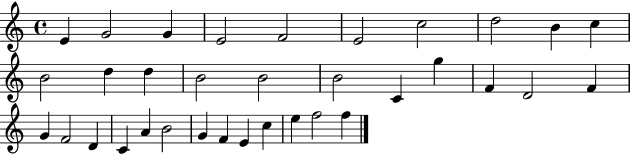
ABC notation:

X:1
T:
M:C
L:1/8
K:C
E2 G4 G2 | E4 F4 | E4 c4 | d4 B2 c2 |
B4 d2 d2 | B4 B4 | B4 C2 g2 | F2 D4 F2 |
G2 F4 D2 | C2 A2 B4 | G2 F2 E2 c2 | e2 f4 f2 |]